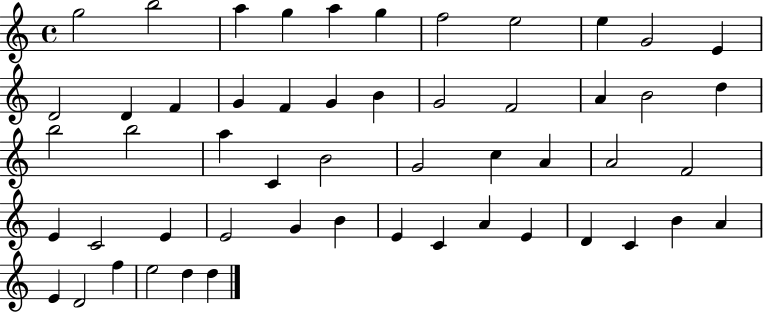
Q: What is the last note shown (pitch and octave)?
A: D5